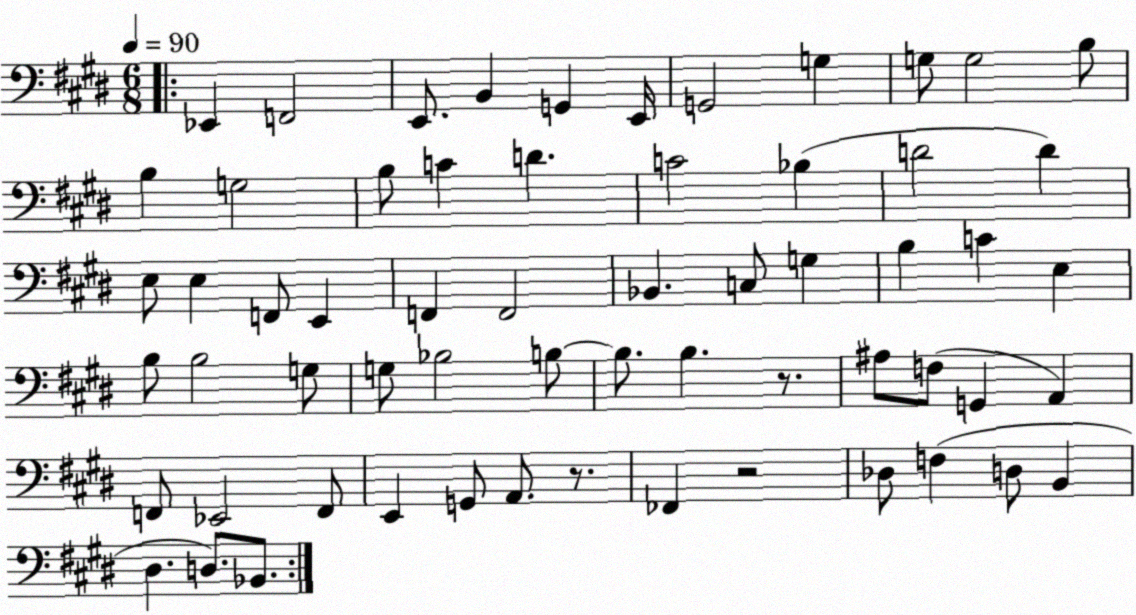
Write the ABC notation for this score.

X:1
T:
M:6/8
L:1/8
Q:1/4=90
K:E clef=bass
|: _E,,2 =F,,4 | E,,3/2 B,,2 =G,,2 E,,/2 | =G,,4 =G,2 | =G, =G,4 B, |
B,2 =G,4 | B, =C2 =D3 | =C4 (_B,2 | =D4 =D2) |
E, E,2 =F,, E,,2 | =F,,2 =F,,4 | _B,,3 =C, =G,2 | B,2 =C2 E,2 |
B, B,4 =G, | =G, _B,4 =B,- | B,3/2 B,3 z3/2 | ^A, (=F, =G,,2 =A,,2) |
=F,, _E,,4 =F,, | E,,2 =G,, A,,3/2 z3/2 | _F,,2 z4 | _D, (=F,2 =D, B,,2 |
D,3 =D,3/2) _B,,3/2 :|